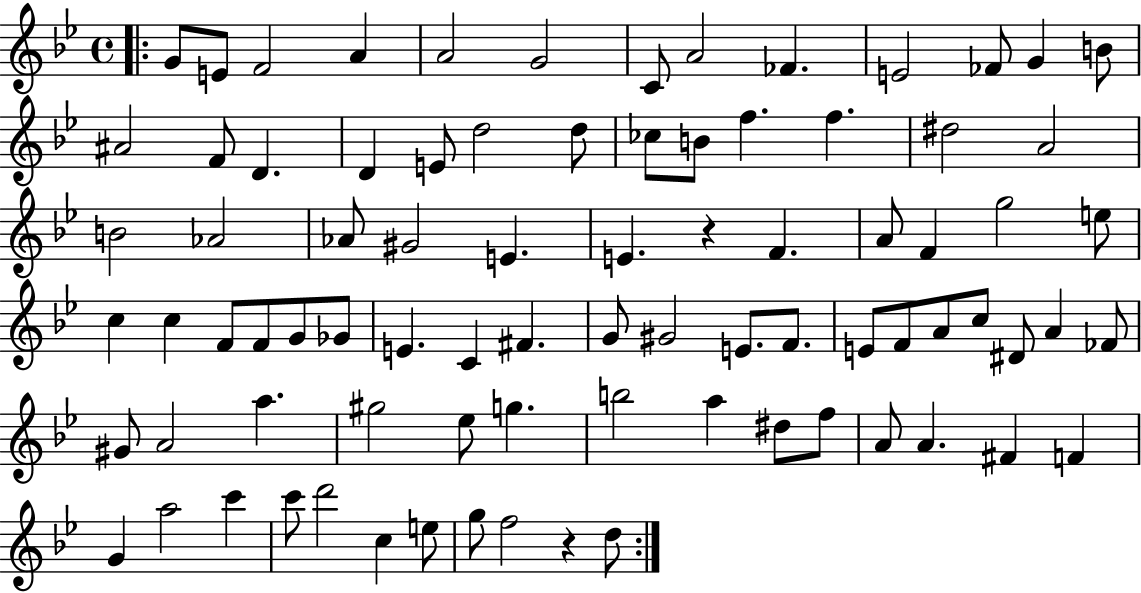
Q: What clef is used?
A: treble